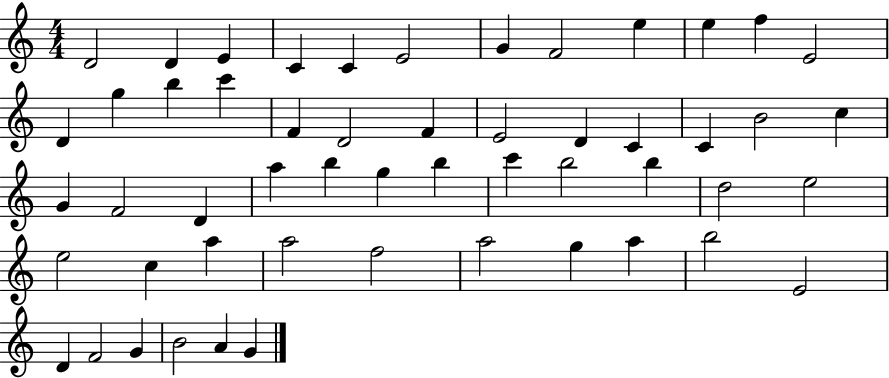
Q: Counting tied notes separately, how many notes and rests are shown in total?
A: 53